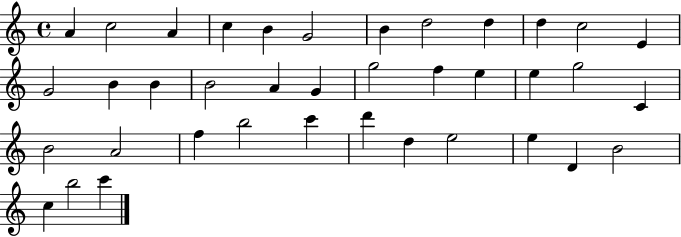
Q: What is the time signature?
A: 4/4